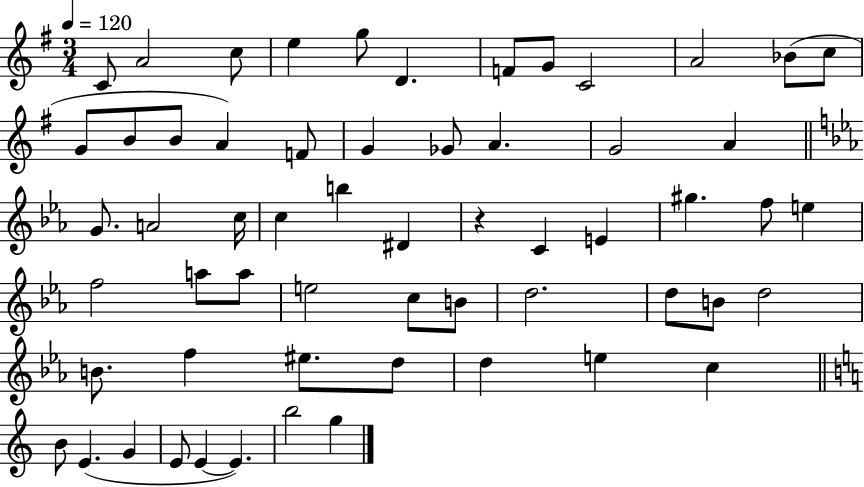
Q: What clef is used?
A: treble